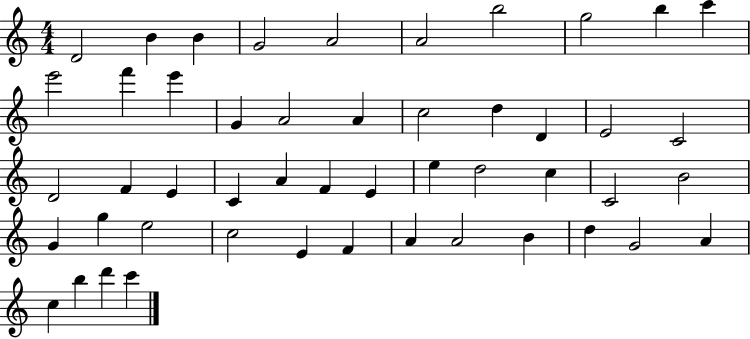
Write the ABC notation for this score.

X:1
T:
M:4/4
L:1/8
K:C
D4 B2 B2 | G4 A4 | A4 b4 | g4 b2 c'2 |
e'4 f'2 e'2 | G2 A4 A2 | c4 d2 D2 | E4 C4 |
D4 F2 E2 | C2 A2 F2 E2 | e2 d4 c2 | C4 B4 |
G2 g2 e4 | c4 E2 F2 | A2 A4 B2 | d2 G4 A2 |
c2 b2 d'2 c'2 |]